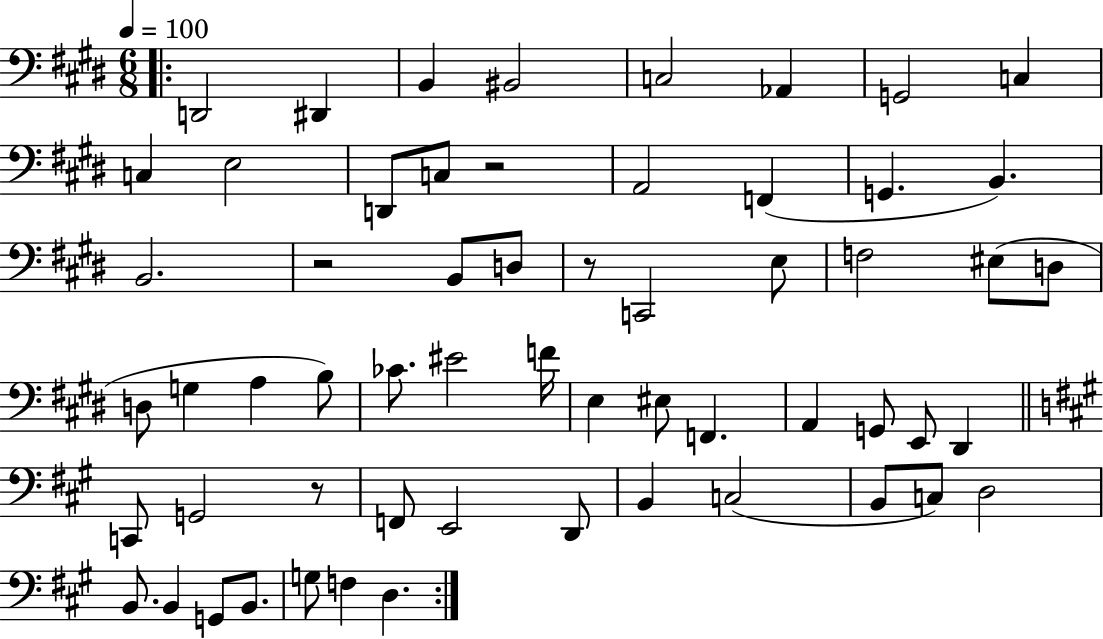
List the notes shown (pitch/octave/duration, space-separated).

D2/h D#2/q B2/q B#2/h C3/h Ab2/q G2/h C3/q C3/q E3/h D2/e C3/e R/h A2/h F2/q G2/q. B2/q. B2/h. R/h B2/e D3/e R/e C2/h E3/e F3/h E#3/e D3/e D3/e G3/q A3/q B3/e Cb4/e. E#4/h F4/s E3/q E#3/e F2/q. A2/q G2/e E2/e D#2/q C2/e G2/h R/e F2/e E2/h D2/e B2/q C3/h B2/e C3/e D3/h B2/e. B2/q G2/e B2/e. G3/e F3/q D3/q.